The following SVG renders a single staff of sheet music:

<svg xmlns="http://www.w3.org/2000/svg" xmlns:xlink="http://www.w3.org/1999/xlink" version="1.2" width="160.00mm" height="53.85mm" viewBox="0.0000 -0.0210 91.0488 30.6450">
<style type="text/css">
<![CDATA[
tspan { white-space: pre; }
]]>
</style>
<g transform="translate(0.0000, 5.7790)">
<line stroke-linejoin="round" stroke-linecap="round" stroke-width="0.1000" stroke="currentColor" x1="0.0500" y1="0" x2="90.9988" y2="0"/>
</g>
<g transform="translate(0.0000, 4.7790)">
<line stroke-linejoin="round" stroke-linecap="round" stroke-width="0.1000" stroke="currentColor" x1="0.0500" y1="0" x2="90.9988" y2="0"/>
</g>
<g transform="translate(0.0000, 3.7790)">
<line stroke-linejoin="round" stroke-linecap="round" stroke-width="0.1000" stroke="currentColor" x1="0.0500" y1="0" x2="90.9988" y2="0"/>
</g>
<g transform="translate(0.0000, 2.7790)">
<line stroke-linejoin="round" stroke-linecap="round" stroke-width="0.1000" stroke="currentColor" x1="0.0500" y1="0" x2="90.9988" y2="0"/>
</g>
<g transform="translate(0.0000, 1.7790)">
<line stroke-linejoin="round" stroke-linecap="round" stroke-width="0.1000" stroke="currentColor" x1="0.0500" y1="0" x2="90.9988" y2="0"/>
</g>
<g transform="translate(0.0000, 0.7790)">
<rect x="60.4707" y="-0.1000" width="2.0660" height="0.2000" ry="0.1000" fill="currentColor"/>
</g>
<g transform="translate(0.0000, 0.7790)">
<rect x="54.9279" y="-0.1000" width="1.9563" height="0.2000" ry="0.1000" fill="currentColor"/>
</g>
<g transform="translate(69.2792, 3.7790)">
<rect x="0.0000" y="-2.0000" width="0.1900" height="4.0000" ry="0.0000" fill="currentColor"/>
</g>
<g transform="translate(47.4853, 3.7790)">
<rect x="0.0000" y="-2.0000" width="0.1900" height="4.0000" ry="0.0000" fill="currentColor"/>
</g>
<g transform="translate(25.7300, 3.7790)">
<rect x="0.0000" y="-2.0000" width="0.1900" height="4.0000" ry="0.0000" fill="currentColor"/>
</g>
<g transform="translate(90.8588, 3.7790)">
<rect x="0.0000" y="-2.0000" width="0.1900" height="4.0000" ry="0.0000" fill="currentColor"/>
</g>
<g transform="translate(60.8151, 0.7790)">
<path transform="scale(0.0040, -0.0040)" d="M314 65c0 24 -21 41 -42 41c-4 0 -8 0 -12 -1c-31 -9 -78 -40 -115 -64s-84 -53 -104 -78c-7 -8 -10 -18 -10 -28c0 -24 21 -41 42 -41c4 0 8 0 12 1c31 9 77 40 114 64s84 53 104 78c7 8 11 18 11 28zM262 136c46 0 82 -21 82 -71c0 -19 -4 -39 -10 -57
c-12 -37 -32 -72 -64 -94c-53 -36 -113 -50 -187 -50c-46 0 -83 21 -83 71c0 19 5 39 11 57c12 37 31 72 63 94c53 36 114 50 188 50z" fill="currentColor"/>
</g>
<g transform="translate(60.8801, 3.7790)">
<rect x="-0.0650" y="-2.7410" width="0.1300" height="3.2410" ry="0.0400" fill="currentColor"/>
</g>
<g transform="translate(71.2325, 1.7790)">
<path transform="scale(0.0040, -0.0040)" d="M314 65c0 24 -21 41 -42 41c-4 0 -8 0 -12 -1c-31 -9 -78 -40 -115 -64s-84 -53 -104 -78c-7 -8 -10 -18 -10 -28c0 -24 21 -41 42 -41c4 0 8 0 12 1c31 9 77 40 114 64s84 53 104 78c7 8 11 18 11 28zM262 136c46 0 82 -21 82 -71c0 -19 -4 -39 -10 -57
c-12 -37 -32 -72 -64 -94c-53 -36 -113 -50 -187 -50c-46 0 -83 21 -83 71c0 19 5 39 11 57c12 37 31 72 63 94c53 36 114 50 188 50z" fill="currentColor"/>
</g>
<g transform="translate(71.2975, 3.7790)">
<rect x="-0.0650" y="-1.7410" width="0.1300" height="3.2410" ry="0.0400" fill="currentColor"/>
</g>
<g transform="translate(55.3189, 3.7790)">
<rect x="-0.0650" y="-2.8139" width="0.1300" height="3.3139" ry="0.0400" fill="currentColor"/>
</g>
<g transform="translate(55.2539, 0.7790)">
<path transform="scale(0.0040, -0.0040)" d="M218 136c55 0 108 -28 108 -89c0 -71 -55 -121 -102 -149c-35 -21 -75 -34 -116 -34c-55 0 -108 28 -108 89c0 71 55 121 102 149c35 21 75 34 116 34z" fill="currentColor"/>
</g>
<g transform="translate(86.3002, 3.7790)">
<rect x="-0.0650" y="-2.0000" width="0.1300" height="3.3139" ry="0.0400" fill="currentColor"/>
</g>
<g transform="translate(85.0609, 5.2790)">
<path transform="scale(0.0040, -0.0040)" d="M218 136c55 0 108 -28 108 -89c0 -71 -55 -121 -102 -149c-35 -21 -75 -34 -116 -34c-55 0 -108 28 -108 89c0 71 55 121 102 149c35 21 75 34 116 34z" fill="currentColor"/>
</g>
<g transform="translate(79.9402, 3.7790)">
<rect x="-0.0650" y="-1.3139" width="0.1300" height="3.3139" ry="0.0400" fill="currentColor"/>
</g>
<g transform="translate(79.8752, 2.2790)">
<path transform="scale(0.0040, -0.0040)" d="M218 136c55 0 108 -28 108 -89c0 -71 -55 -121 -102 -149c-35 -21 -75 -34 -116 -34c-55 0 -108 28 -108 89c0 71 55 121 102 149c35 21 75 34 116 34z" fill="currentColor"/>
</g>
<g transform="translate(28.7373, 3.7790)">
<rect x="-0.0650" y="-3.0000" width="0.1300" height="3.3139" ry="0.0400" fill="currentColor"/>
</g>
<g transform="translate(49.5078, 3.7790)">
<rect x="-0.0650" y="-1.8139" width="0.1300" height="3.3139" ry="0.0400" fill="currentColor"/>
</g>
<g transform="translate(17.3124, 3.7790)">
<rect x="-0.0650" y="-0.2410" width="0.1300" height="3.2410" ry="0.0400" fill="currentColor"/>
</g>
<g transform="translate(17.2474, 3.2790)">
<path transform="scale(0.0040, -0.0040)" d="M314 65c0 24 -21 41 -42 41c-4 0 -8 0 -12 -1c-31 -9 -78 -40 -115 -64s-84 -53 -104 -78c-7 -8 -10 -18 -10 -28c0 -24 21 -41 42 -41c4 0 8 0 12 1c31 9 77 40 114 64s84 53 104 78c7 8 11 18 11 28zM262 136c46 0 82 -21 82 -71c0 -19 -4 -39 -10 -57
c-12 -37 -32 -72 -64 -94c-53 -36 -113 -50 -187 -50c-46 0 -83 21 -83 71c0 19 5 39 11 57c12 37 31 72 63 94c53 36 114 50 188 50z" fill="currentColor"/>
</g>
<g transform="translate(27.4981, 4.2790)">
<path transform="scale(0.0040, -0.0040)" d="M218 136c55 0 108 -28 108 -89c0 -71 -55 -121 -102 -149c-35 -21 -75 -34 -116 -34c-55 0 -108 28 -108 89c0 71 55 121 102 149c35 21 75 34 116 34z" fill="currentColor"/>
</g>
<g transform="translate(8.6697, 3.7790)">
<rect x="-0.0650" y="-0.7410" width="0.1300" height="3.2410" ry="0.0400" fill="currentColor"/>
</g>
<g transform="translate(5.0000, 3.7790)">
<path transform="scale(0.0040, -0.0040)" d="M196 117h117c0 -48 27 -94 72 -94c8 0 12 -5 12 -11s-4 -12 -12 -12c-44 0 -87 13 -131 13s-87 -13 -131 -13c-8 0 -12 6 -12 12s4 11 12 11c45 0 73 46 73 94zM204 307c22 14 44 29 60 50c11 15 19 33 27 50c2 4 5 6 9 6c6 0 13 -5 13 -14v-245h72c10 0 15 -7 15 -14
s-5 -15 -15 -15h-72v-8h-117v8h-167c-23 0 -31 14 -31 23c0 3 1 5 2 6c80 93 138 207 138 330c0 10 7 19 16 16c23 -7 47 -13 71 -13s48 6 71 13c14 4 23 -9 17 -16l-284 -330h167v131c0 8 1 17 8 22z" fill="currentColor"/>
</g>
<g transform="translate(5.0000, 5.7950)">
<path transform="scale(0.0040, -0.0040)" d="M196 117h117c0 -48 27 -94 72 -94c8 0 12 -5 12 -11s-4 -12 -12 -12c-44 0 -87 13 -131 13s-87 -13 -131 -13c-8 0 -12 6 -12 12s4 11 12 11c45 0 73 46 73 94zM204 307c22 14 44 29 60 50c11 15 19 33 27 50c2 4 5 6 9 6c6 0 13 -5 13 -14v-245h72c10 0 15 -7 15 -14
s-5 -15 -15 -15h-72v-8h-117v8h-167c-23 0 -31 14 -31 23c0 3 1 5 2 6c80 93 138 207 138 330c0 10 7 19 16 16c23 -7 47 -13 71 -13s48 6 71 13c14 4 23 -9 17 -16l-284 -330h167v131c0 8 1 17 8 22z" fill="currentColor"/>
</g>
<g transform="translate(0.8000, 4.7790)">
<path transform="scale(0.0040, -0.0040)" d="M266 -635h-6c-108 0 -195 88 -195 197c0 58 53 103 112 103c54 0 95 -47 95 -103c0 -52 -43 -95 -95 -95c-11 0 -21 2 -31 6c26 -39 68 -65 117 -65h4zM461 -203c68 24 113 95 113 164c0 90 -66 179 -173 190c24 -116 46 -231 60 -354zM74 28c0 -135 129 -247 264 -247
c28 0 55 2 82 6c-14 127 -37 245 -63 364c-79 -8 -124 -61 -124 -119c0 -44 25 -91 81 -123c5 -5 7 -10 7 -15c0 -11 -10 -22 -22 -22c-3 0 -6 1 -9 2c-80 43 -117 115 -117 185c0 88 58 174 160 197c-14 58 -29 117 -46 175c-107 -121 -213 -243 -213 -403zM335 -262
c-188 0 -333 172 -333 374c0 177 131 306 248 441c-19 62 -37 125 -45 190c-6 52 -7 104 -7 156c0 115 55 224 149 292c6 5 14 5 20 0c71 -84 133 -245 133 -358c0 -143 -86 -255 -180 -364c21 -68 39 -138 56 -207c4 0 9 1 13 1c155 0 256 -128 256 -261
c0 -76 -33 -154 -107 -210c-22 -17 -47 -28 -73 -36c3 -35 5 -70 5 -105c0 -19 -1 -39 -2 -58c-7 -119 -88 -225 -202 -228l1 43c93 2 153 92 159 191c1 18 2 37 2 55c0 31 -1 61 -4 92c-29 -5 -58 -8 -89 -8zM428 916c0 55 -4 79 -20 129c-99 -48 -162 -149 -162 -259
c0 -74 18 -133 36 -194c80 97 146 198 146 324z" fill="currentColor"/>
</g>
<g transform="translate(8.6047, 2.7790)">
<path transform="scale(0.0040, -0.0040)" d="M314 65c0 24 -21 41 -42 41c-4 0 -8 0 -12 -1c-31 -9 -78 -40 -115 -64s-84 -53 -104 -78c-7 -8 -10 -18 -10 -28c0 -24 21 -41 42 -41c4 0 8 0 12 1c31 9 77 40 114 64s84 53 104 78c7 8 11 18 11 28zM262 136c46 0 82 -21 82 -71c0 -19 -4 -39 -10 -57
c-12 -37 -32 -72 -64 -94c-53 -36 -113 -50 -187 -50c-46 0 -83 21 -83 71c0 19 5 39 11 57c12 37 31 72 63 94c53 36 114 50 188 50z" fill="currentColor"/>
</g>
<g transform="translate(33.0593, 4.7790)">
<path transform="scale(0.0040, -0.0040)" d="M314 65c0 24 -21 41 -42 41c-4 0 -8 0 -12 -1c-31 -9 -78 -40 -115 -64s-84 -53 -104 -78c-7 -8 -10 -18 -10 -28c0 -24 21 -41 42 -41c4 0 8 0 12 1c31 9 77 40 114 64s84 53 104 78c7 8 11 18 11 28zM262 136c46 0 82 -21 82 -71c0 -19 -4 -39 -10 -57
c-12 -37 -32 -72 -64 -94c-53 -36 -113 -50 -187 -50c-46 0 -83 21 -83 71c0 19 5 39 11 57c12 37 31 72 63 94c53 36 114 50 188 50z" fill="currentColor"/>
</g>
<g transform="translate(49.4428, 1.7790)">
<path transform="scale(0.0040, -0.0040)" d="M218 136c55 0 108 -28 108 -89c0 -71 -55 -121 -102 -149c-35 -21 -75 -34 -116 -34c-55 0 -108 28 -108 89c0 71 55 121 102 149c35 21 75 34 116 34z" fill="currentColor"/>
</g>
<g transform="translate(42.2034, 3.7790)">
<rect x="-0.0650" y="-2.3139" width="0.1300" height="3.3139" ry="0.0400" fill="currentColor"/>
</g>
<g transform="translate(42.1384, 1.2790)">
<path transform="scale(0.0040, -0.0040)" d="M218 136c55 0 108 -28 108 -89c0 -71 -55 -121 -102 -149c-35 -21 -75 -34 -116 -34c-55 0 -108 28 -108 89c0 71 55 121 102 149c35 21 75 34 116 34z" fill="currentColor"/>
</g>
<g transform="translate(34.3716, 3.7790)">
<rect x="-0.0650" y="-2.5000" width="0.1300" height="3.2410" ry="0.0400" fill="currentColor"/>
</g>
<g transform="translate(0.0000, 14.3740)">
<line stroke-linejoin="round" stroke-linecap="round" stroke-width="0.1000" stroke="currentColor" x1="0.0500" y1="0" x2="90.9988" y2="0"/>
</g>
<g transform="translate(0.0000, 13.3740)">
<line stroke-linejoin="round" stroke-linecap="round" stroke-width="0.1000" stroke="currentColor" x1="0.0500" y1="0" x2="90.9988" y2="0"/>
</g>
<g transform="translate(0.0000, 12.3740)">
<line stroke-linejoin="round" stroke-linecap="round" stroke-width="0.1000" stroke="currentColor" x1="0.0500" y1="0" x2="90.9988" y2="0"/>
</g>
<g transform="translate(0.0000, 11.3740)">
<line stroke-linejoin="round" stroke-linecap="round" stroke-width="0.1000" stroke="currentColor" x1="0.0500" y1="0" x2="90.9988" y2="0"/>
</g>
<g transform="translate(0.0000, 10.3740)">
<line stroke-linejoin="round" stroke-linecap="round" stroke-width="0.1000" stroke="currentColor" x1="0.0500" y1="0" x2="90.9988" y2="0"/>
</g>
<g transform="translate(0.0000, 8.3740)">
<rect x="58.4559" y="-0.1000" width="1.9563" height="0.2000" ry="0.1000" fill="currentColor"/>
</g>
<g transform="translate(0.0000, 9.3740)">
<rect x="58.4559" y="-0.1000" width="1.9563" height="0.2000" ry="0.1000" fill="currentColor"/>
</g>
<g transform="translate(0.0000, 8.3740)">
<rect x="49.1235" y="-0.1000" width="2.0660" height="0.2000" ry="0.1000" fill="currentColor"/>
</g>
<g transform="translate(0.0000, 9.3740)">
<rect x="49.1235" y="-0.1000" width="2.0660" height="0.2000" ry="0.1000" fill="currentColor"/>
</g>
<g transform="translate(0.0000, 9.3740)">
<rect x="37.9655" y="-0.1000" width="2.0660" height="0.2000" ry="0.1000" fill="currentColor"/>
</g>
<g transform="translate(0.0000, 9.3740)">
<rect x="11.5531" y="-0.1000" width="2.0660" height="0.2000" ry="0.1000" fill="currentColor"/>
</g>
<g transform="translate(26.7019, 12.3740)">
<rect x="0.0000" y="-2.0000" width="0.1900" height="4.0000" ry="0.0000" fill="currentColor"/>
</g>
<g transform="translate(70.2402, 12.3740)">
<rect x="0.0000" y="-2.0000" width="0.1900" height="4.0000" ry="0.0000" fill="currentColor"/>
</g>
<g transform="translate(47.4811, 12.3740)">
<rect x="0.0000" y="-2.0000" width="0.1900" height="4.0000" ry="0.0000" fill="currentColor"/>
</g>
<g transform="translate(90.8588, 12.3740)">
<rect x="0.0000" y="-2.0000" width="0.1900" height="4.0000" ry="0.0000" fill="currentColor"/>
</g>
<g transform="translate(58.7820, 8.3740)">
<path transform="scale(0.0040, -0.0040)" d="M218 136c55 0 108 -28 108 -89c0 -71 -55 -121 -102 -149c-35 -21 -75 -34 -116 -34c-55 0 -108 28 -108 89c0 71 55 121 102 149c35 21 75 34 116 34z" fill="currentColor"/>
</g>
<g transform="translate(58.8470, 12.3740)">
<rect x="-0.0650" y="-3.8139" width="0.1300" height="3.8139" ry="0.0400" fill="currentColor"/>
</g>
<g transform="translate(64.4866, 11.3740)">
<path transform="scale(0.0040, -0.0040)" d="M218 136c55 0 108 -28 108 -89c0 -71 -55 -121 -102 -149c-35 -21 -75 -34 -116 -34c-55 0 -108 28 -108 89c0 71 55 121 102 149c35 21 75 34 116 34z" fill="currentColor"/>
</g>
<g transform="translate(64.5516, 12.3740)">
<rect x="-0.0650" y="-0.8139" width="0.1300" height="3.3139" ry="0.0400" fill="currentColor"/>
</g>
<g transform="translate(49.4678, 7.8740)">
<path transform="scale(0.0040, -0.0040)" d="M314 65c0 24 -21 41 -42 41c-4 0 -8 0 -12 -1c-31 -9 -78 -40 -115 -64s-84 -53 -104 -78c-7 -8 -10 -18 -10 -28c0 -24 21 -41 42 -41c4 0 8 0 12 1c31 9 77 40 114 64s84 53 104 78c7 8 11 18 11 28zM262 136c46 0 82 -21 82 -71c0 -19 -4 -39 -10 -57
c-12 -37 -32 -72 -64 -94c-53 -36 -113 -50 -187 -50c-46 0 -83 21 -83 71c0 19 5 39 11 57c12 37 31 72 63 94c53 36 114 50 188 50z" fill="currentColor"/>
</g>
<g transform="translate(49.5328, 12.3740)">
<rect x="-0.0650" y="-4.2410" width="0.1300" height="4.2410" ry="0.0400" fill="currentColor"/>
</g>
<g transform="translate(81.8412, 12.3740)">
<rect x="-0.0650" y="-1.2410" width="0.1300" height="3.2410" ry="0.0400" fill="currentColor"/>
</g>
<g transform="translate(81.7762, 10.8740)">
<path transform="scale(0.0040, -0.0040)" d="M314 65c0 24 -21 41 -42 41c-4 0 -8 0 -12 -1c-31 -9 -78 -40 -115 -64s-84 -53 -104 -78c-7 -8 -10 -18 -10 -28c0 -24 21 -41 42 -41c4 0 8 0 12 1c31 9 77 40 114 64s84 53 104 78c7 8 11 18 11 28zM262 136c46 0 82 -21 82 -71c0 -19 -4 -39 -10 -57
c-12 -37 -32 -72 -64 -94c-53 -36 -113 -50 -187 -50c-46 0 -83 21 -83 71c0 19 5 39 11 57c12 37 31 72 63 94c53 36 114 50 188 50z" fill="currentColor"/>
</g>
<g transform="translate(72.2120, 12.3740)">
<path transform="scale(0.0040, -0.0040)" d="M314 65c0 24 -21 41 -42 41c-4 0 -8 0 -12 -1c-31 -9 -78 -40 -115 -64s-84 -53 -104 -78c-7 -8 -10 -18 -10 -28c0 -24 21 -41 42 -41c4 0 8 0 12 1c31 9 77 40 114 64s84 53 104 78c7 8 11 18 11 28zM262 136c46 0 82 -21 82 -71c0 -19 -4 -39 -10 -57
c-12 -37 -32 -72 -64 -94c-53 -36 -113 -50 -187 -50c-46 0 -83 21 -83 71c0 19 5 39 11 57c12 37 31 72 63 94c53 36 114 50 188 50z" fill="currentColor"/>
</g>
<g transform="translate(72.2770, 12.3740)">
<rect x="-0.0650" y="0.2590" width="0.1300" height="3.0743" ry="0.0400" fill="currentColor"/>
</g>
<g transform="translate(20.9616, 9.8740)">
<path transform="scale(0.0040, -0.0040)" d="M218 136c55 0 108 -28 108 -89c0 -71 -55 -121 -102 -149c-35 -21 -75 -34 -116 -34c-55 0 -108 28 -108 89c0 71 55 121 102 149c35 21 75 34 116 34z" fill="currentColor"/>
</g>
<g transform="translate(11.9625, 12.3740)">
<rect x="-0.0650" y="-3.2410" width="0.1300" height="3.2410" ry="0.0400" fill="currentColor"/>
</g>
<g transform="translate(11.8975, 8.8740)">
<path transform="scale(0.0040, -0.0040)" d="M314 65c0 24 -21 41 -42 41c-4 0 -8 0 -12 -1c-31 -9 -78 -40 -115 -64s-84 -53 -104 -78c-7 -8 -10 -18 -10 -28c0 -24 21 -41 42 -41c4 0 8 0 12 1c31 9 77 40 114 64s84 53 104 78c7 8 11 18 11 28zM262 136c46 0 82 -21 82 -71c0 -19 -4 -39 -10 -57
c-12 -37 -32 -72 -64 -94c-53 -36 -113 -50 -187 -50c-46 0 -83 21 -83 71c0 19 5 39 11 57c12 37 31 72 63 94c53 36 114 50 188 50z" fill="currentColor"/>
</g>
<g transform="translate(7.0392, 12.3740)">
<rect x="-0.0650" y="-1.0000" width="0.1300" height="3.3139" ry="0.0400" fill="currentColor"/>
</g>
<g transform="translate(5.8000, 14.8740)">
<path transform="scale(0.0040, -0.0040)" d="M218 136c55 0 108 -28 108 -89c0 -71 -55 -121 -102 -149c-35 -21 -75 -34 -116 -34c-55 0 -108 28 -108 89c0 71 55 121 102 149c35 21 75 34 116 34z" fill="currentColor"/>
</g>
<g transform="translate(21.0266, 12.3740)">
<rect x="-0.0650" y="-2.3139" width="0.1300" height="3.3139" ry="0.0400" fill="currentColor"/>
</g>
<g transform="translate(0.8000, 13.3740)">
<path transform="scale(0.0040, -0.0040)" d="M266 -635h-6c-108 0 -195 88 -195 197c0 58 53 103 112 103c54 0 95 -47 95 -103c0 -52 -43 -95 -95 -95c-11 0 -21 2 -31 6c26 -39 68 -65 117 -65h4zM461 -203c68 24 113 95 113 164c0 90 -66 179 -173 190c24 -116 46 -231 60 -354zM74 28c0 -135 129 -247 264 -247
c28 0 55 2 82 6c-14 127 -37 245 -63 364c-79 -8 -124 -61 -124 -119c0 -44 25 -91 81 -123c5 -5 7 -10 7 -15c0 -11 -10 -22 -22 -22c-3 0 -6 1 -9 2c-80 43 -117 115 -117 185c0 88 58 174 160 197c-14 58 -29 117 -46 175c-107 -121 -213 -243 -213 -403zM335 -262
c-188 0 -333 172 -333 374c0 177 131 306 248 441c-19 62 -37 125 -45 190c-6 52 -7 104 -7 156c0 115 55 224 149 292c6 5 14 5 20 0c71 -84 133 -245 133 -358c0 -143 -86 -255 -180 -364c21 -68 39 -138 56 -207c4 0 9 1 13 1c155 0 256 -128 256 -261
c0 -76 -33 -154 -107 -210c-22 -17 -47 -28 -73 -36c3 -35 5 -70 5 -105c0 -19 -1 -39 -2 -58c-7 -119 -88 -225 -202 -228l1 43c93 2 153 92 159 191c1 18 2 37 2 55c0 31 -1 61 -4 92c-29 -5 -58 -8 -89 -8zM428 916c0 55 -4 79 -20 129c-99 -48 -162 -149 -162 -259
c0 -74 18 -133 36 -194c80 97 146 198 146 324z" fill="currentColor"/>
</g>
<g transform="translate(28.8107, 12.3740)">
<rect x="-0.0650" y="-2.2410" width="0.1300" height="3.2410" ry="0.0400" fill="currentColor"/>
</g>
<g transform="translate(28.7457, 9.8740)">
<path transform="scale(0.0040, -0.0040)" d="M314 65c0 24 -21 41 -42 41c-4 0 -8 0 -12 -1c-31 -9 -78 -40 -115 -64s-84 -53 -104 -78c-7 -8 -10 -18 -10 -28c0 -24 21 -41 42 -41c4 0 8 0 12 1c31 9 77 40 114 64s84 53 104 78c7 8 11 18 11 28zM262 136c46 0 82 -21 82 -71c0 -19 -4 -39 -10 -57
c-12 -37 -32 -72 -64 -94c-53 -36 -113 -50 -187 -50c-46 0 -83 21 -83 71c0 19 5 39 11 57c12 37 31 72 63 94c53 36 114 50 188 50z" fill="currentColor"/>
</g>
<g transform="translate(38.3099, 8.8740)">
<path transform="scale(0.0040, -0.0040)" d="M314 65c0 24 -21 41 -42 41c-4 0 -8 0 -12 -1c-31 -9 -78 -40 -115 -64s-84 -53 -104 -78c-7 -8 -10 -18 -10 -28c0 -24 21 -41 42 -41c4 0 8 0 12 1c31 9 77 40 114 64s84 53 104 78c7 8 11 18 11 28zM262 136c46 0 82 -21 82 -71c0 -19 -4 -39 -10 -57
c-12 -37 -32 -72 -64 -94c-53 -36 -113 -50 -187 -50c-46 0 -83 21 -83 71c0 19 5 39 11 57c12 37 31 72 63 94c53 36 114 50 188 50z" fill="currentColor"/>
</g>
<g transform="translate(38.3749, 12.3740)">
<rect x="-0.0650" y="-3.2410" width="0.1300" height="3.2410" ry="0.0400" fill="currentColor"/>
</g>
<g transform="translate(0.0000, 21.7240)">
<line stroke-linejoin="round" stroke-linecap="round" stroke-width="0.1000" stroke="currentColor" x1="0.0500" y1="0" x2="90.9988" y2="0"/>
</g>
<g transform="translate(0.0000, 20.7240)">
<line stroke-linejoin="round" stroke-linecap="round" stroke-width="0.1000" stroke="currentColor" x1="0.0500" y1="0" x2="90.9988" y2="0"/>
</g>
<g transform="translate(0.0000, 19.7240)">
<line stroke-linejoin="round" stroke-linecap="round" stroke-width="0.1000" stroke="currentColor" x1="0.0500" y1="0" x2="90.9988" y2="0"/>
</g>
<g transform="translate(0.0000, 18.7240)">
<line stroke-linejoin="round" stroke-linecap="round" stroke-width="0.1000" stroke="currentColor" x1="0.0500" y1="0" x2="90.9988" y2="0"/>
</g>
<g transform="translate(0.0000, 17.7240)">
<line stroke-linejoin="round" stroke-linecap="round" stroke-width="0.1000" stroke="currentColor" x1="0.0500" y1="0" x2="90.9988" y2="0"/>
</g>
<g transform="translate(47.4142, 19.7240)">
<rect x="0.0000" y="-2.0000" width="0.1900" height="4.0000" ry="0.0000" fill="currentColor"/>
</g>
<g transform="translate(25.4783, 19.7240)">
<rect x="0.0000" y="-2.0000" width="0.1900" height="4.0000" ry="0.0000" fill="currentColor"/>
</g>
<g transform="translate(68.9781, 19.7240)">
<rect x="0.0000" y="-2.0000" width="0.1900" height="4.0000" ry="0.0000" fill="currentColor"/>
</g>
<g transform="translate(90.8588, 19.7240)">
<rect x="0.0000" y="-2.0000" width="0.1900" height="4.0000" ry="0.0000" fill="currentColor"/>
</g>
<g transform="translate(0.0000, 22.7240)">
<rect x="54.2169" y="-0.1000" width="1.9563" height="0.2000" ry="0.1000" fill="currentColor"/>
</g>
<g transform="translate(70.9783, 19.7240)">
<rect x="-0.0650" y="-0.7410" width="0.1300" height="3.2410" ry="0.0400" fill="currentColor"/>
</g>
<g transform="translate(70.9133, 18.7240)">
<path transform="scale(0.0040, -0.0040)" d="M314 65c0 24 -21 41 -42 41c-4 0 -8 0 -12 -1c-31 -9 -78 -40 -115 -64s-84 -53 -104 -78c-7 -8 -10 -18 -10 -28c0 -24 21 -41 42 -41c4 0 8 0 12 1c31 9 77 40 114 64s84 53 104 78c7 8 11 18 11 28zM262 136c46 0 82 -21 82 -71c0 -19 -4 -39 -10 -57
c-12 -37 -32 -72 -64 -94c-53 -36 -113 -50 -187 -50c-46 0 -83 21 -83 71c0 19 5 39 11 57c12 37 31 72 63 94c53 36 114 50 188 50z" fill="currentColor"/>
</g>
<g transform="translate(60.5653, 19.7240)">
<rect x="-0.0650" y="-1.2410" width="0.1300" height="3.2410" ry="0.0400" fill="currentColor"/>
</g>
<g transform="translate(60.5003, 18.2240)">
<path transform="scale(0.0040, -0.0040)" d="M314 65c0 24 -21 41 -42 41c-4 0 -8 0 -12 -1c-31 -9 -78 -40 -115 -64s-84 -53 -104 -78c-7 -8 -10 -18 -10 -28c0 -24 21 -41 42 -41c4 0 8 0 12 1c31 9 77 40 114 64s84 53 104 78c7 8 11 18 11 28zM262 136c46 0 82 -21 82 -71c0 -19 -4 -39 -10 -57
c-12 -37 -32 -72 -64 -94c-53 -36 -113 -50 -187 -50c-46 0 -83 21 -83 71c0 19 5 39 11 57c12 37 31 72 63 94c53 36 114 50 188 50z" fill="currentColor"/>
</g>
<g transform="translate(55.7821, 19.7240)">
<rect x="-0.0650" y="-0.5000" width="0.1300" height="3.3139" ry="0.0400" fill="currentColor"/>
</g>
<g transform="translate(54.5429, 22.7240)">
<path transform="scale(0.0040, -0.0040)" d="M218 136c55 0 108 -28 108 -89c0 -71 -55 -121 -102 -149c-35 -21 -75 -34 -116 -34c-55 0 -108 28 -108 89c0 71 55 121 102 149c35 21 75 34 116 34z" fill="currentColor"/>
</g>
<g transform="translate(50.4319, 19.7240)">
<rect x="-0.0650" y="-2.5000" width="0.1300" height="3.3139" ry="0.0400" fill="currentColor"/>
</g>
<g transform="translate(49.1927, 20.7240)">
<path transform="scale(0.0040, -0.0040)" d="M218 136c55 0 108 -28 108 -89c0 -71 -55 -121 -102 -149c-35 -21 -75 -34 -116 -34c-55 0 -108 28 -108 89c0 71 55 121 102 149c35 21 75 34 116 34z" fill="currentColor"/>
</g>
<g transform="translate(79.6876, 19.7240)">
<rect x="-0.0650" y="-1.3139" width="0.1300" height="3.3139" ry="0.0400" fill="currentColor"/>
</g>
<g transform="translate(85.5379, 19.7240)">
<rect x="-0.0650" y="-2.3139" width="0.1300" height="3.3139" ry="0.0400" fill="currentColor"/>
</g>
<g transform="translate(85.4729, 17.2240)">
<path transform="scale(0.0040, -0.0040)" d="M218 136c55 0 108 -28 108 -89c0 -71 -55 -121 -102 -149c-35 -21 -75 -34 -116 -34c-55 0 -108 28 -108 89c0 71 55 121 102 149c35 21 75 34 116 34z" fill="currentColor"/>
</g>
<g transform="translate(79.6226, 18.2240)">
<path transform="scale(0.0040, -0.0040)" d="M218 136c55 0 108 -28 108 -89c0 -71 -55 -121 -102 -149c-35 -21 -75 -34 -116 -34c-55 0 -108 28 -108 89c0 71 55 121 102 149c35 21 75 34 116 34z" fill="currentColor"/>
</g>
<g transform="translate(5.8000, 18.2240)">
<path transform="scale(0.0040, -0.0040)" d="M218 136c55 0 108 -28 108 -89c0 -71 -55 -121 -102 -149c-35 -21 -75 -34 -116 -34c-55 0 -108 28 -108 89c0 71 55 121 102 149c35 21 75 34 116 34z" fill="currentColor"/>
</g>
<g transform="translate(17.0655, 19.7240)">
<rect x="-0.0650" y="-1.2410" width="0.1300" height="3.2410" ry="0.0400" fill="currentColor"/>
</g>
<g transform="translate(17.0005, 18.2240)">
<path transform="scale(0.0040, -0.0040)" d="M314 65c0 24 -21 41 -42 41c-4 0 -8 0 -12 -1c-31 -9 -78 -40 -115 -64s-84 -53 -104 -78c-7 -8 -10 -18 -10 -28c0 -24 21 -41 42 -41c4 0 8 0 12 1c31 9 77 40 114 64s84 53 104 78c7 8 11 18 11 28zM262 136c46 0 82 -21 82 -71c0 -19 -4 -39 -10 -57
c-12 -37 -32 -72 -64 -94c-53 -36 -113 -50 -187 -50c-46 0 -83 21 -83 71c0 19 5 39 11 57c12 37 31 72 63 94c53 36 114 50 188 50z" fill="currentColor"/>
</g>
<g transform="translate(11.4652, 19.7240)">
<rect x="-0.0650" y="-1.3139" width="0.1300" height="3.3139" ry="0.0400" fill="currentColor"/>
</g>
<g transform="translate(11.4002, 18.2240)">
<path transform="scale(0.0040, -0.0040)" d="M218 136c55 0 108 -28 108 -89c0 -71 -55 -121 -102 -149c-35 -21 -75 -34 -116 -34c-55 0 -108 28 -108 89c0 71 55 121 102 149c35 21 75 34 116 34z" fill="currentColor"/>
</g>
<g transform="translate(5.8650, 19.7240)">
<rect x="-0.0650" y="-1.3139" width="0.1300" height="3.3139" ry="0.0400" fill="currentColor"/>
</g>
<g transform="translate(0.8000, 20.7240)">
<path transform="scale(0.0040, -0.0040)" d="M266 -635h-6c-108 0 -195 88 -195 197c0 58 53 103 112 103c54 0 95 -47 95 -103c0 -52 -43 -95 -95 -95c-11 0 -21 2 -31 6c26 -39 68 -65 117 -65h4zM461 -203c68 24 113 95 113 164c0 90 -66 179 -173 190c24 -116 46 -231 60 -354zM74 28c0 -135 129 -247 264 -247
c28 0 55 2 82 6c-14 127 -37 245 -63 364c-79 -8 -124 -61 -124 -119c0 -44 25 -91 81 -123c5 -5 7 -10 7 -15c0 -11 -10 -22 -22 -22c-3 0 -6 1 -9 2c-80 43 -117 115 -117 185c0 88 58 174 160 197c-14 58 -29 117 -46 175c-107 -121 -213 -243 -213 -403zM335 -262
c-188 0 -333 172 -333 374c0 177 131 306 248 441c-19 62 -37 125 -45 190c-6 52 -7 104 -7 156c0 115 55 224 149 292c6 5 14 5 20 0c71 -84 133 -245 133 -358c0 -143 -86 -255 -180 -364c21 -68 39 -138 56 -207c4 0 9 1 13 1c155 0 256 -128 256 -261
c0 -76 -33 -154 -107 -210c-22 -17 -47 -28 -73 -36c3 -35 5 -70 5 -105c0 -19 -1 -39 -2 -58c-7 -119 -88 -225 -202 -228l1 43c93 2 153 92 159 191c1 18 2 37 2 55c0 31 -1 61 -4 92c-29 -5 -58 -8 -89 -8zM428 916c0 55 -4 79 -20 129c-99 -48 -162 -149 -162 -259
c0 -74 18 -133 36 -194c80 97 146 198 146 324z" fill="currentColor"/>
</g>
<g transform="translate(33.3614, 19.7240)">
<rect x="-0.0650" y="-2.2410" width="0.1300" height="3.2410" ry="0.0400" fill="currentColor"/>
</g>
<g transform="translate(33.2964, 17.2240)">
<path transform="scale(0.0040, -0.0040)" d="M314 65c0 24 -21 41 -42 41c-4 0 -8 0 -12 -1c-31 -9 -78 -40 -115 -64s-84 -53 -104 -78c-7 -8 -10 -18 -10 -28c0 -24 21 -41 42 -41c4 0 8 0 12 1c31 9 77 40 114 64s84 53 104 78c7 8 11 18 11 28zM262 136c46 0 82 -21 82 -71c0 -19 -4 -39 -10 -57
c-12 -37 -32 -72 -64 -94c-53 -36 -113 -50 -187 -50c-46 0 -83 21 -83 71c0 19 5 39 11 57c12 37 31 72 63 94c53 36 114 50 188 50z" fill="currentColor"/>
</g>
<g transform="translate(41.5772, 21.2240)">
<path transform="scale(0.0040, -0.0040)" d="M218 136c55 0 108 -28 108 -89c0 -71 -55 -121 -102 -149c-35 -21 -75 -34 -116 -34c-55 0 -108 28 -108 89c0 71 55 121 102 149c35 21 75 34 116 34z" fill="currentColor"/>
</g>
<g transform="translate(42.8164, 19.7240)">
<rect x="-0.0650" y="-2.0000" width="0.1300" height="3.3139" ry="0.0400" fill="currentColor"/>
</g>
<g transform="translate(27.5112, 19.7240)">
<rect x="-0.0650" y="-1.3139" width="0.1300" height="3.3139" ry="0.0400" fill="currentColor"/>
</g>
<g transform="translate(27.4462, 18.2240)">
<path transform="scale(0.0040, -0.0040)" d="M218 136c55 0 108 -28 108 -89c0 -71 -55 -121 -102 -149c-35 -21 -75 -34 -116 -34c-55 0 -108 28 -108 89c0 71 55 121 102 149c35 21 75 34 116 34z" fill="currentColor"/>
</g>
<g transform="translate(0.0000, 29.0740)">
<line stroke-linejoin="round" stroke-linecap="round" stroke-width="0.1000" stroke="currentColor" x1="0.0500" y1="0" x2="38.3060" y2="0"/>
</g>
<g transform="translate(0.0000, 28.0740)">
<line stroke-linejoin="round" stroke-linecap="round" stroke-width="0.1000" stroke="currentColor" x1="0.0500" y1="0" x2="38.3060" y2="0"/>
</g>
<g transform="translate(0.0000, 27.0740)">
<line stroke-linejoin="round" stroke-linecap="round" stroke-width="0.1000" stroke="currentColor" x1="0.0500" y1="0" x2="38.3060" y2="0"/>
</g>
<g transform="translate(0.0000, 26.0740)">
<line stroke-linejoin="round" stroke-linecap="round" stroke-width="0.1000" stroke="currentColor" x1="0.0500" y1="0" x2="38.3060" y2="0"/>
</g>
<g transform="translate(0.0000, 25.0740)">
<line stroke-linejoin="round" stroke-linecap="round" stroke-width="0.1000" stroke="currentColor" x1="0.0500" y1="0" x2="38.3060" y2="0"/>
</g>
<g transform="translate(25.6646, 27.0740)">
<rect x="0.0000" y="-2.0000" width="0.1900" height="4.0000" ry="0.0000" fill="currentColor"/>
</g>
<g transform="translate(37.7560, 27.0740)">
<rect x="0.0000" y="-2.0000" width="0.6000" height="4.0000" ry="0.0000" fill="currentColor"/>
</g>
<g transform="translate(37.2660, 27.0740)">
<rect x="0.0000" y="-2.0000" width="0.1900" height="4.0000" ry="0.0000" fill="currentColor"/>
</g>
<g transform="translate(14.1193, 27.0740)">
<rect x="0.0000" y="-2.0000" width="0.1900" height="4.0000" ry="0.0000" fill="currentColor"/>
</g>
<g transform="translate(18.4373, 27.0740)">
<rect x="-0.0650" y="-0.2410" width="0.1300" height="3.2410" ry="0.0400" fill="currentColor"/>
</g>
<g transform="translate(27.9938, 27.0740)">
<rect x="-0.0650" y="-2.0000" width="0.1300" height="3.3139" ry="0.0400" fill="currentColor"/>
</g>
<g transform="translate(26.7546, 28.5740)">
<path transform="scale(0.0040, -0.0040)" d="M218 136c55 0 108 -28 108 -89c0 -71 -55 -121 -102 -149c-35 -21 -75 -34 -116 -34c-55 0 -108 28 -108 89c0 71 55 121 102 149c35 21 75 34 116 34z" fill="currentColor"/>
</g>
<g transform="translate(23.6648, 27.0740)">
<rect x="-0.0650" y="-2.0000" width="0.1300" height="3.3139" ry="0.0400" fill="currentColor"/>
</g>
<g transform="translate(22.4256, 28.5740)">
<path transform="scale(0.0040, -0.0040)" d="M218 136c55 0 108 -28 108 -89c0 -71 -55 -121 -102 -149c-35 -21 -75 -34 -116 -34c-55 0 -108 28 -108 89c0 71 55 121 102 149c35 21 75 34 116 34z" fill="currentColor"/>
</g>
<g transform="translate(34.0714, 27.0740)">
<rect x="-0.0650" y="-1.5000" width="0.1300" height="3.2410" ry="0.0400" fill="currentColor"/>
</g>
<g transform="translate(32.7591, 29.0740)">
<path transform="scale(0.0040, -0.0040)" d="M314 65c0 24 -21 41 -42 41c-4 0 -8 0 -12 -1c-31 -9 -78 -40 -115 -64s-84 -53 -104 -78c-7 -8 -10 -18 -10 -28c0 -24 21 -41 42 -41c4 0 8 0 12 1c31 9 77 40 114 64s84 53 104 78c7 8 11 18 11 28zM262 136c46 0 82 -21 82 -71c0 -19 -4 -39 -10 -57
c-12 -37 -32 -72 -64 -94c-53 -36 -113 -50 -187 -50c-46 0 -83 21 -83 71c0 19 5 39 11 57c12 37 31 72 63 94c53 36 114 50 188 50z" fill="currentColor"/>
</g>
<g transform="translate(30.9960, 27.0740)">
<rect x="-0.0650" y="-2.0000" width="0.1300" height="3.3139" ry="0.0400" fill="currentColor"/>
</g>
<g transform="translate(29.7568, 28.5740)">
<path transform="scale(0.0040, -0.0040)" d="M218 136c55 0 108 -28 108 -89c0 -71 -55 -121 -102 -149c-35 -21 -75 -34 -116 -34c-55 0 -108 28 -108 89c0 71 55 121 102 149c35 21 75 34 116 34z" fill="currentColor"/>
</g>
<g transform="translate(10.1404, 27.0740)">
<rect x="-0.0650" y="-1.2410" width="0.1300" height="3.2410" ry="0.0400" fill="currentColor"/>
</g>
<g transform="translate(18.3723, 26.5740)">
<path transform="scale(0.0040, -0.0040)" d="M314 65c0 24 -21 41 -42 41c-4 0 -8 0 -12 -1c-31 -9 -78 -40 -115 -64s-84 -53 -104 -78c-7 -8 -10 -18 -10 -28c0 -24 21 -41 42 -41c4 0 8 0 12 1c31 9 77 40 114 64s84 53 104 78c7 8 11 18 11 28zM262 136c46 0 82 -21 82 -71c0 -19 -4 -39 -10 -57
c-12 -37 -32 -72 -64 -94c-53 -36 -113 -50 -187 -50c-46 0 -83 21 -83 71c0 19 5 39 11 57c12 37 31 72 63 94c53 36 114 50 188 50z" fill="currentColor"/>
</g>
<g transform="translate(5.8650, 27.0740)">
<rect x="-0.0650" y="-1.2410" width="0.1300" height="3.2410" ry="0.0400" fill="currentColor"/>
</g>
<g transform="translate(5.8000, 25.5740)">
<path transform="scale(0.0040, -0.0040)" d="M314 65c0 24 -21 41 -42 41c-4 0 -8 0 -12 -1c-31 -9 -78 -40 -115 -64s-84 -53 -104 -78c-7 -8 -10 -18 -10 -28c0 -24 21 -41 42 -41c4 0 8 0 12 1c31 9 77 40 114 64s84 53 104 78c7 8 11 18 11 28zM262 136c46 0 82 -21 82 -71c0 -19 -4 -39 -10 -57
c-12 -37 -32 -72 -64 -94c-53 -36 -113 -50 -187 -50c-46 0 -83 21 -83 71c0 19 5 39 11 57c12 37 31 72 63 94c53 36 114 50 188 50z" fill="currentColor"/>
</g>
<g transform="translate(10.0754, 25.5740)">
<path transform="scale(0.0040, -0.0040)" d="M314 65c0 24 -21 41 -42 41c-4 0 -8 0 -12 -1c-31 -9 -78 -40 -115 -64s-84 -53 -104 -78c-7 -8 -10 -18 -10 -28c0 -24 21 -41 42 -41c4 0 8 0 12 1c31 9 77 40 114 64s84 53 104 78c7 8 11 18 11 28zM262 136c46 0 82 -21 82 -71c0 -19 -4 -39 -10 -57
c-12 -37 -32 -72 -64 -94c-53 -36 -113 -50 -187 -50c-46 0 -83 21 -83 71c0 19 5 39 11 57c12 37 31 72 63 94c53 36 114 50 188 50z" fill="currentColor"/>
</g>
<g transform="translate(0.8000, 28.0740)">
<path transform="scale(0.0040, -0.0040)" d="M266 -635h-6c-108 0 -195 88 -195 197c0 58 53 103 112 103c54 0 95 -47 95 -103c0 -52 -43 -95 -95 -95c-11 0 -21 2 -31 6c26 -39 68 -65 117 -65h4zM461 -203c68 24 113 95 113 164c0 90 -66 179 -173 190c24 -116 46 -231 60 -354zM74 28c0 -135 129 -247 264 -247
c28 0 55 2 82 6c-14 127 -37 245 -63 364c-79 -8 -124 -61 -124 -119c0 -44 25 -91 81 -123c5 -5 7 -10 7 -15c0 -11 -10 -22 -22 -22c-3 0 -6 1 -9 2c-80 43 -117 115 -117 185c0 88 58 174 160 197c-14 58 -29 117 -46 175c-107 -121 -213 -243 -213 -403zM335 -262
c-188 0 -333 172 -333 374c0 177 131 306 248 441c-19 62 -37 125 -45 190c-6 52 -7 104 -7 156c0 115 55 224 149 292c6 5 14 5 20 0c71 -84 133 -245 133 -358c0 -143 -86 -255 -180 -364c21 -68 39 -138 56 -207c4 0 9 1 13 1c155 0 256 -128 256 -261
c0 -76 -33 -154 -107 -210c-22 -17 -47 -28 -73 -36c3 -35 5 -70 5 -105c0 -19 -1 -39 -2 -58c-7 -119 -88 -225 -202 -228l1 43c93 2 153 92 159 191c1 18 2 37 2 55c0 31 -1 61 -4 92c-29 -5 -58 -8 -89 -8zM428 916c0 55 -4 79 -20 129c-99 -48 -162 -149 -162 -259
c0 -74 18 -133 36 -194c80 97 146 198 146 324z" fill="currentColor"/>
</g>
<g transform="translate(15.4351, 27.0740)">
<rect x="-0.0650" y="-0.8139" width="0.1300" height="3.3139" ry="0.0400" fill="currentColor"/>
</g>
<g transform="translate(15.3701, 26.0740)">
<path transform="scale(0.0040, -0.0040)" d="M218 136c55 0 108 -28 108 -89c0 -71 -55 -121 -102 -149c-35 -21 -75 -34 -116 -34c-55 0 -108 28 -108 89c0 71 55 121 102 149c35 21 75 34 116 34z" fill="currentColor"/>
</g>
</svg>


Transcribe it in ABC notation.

X:1
T:
M:4/4
L:1/8
K:C
d4 c4 | A2 G4 g2 | f2 a2 a4 | f4 e2 F2 |
D2 b4 g2 | g4 b4 | d'4 c'2 d2 | B4 e4 |
e2 e2 e4 | e2 g4 F2 | G2 C2 e4 | d4 e2 g2 |
e4 e4 | d2 c4 F2 | F2 F2 E4 |]